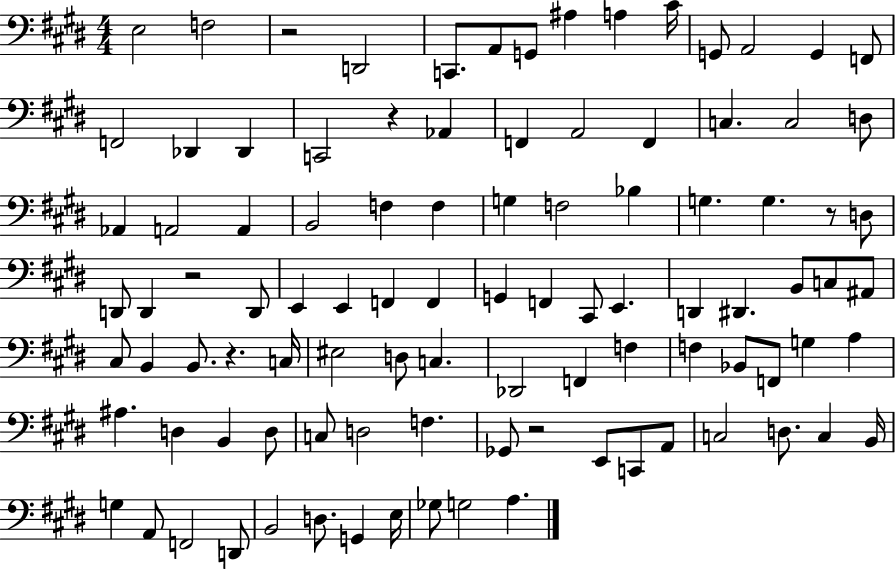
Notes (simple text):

E3/h F3/h R/h D2/h C2/e. A2/e G2/e A#3/q A3/q C#4/s G2/e A2/h G2/q F2/e F2/h Db2/q Db2/q C2/h R/q Ab2/q F2/q A2/h F2/q C3/q. C3/h D3/e Ab2/q A2/h A2/q B2/h F3/q F3/q G3/q F3/h Bb3/q G3/q. G3/q. R/e D3/e D2/e D2/q R/h D2/e E2/q E2/q F2/q F2/q G2/q F2/q C#2/e E2/q. D2/q D#2/q. B2/e C3/e A#2/e C#3/e B2/q B2/e. R/q. C3/s E#3/h D3/e C3/q. Db2/h F2/q F3/q F3/q Bb2/e F2/e G3/q A3/q A#3/q. D3/q B2/q D3/e C3/e D3/h F3/q. Gb2/e R/h E2/e C2/e A2/e C3/h D3/e. C3/q B2/s G3/q A2/e F2/h D2/e B2/h D3/e. G2/q E3/s Gb3/e G3/h A3/q.